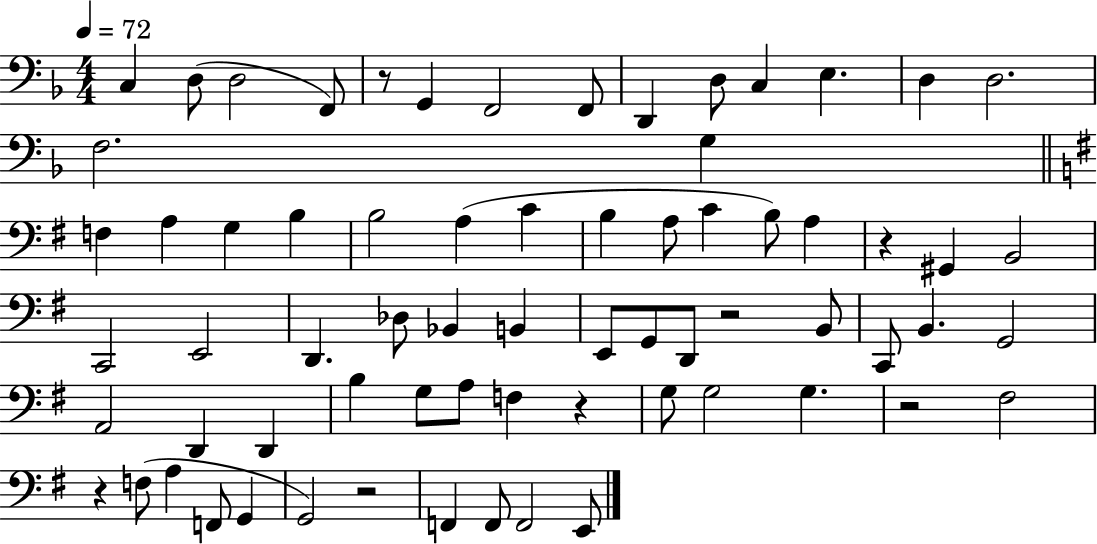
{
  \clef bass
  \numericTimeSignature
  \time 4/4
  \key f \major
  \tempo 4 = 72
  c4 d8( d2 f,8) | r8 g,4 f,2 f,8 | d,4 d8 c4 e4. | d4 d2. | \break f2. g4 | \bar "||" \break \key g \major f4 a4 g4 b4 | b2 a4( c'4 | b4 a8 c'4 b8) a4 | r4 gis,4 b,2 | \break c,2 e,2 | d,4. des8 bes,4 b,4 | e,8 g,8 d,8 r2 b,8 | c,8 b,4. g,2 | \break a,2 d,4 d,4 | b4 g8 a8 f4 r4 | g8 g2 g4. | r2 fis2 | \break r4 f8( a4 f,8 g,4 | g,2) r2 | f,4 f,8 f,2 e,8 | \bar "|."
}